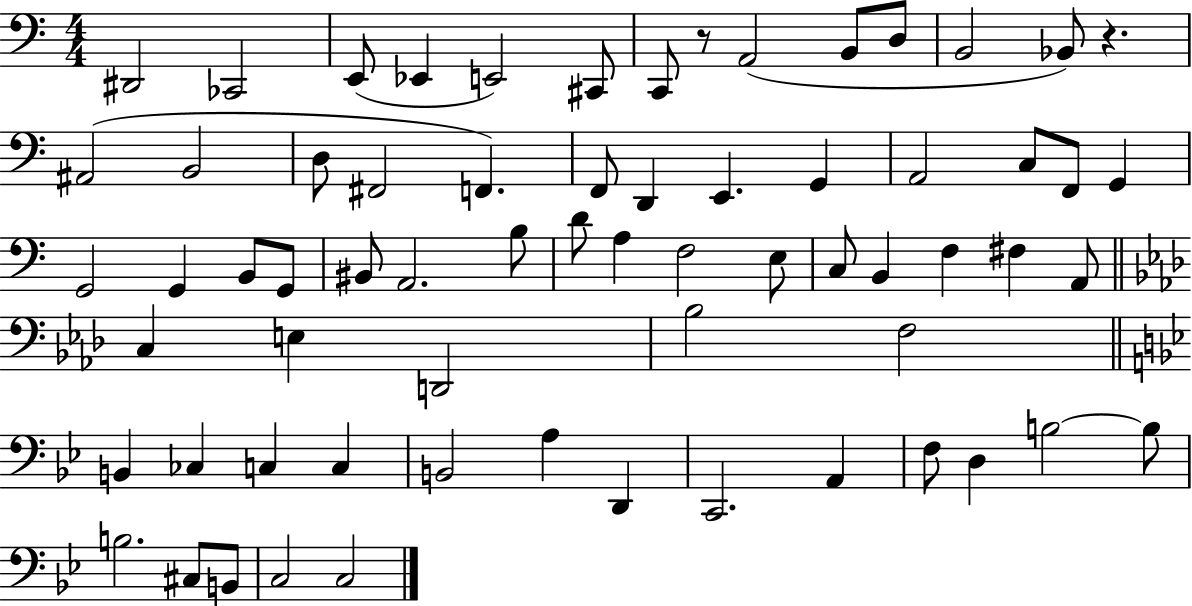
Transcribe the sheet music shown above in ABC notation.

X:1
T:
M:4/4
L:1/8
K:C clef=bass
^D,,4 _C,,4 | (E,, _E,,2 =E,,4) ^C,, | C,, z (A,,4 B,, D, | B,,4 _B,,) z3 |
(^A,,4 B,,4 | D, ^F,,4 =F,,3) | F,, D,,2 E,,3 G,,2 | A,,4 C, F,, G,,2 |
G,,4 G,,2 B,, G,, | ^B,, A,,6 =B, | D A,2 F,4 E, | C, B,,2 F,2 ^F,2 A,, ||
K:Ab clef=bass
C,2 =E,2 =D,,4 | B,4 F,4 ||
K:Bb clef=bass
=B,,2 _C,2 =C,2 =C,2 | =B,,4 A,2 D,,2 | C,,6 A,,2 | F, D,2 =B,4- =B, |
=B,6 ^C, =B,, | C,4 C,4 |]